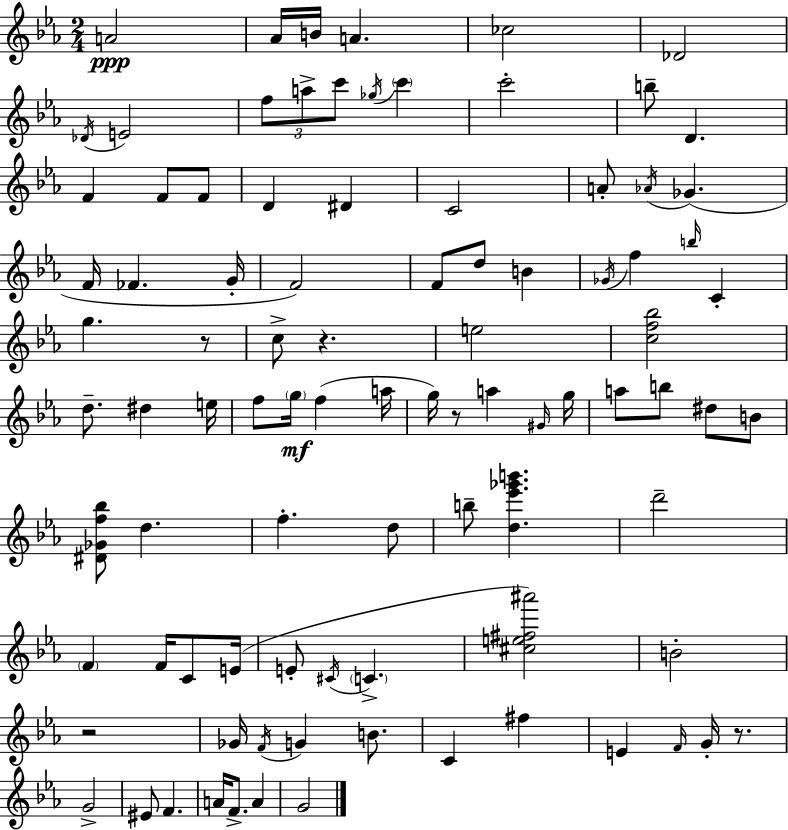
A4/h Ab4/s B4/s A4/q. Cb5/h Db4/h {Db4/s} E4/h 3(F5/e A5/e C6/e) {Gb5/s} C6/q C6/h B5/e D4/q. F4/q F4/e F4/e D4/q D#4/q C4/h A4/e {Ab4/s} Gb4/q. F4/s Fb4/q. G4/s F4/h F4/e D5/e B4/q {Gb4/s} F5/q {B5/s} C4/q G5/q. R/e C5/e R/q. E5/h [C5,F5,Bb5]/h D5/e. D#5/q E5/s F5/e G5/s F5/q A5/s G5/s R/e A5/q {G#4/s} G5/s A5/e B5/e D#5/e B4/e [D#4,Gb4,F5,Bb5]/e D5/q. F5/q. D5/e B5/e [D5,Eb6,Gb6,B6]/q. D6/h F4/q F4/s C4/e E4/s E4/e {C#4/s} C4/q. [C#5,E5,F#5,A#6]/h B4/h R/h Gb4/s {F4/s} G4/q B4/e. C4/q F#5/q E4/q {F4/s} G4/s R/e. G4/h E#4/e F4/q. A4/s F4/e. A4/q G4/h